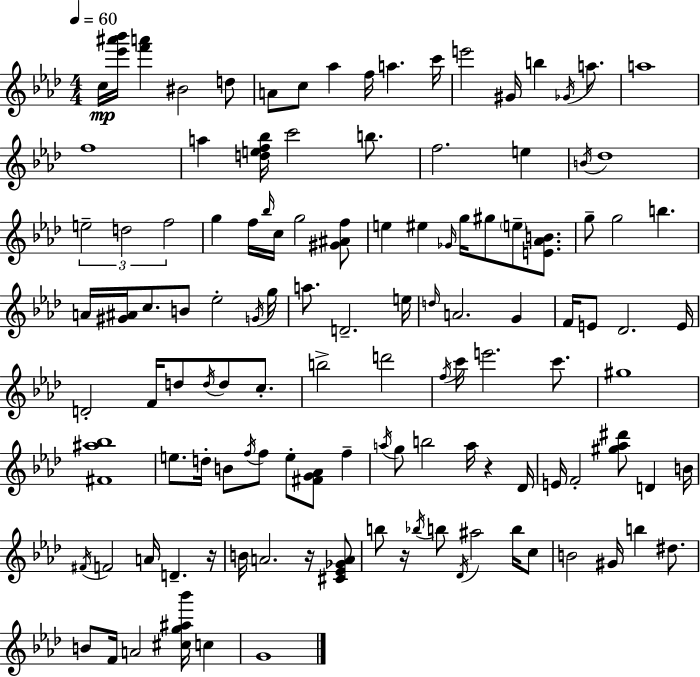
C5/s [Eb6,A#6,Bb6]/s [F6,A6]/q B#4/h D5/e A4/e C5/e Ab5/q F5/s A5/q. C6/s E6/h G#4/s B5/q {Gb4/s} A5/e. A5/w F5/w A5/q [D5,E5,F5,Bb5]/s C6/h B5/e. F5/h. E5/q {B4/s} Db5/w 3(E5/h D5/h F5/h) G5/q F5/s {Bb5/s} C5/s G5/h [G#4,A#4,F5]/e E5/q E#5/q {Gb4/s} G5/s G#5/e E5/e [E4,Ab4,B4]/e. G5/e G5/h B5/q. A4/s [G#4,A#4]/s C5/e. B4/e Eb5/h {G4/s} G5/s A5/e. D4/h. E5/s {D5/s} A4/h. G4/q F4/s E4/e Db4/h. E4/s D4/h F4/s D5/e {D5/s} D5/e C5/e. B5/h D6/h {F5/s} C6/s E6/h. C6/e. G#5/w [F#4,A#5,Bb5]/w E5/e. D5/s B4/e {F5/s} F5/e E5/e [F#4,G4,Ab4]/e F5/q {A5/s} G5/e B5/h A5/s R/q Db4/s E4/s F4/h [G#5,Ab5,D#6]/e D4/q B4/s {F#4/s} F4/h A4/s D4/q. R/s B4/s A4/h. R/s [C#4,Eb4,Gb4,A4]/e B5/e R/s {Bb5/s} B5/e {Db4/s} A#5/h B5/s C5/e B4/h G#4/s B5/q D#5/e. B4/e F4/s A4/h [C#5,G5,A#5,Bb6]/s C5/q G4/w